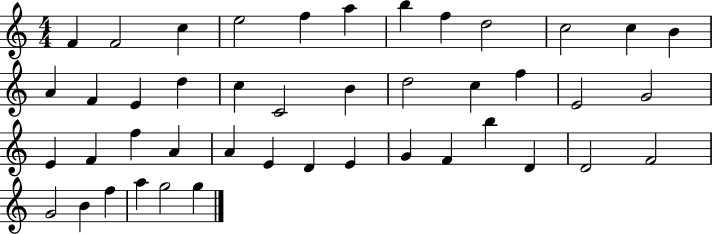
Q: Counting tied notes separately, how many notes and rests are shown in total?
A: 44